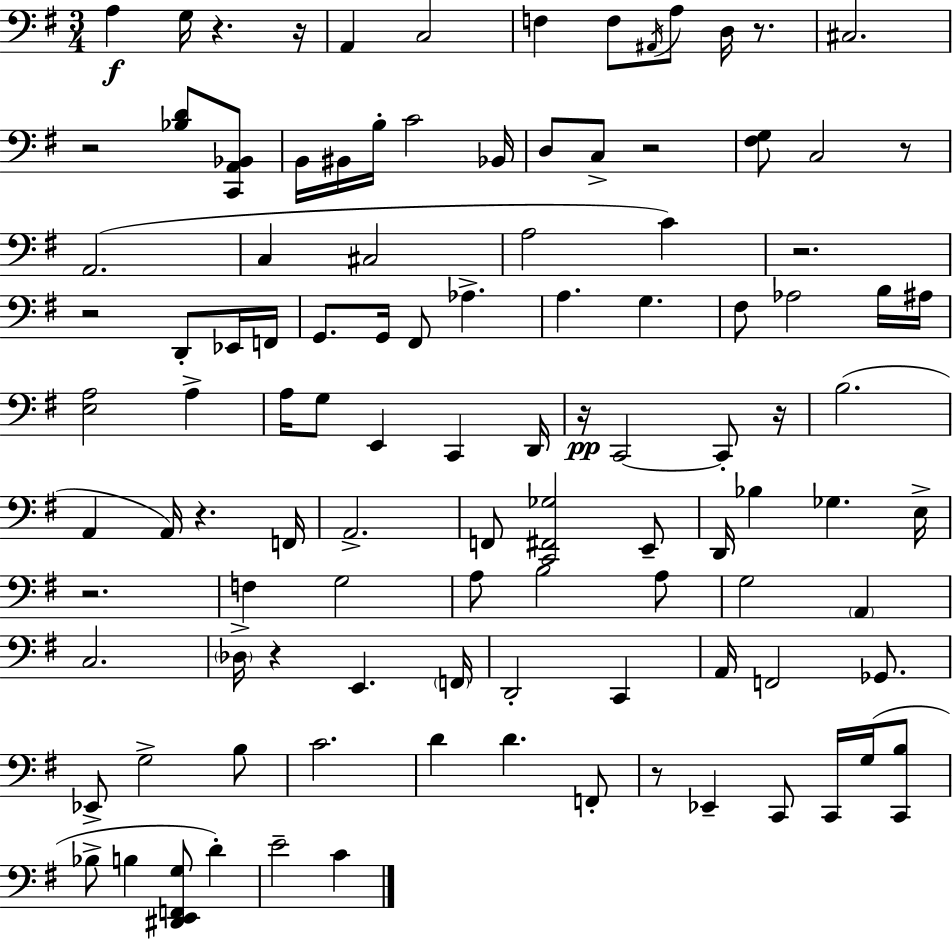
A3/q G3/s R/q. R/s A2/q C3/h F3/q F3/e {A#2/s} A3/e D3/s R/e. C#3/h. R/h [Bb3,D4]/e [C2,A2,Bb2]/e B2/s B#2/s B3/s C4/h Bb2/s D3/e C3/e R/h [F#3,G3]/e C3/h R/e A2/h. C3/q C#3/h A3/h C4/q R/h. R/h D2/e Eb2/s F2/s G2/e. G2/s F#2/e Ab3/q. A3/q. G3/q. F#3/e Ab3/h B3/s A#3/s [E3,A3]/h A3/q A3/s G3/e E2/q C2/q D2/s R/s C2/h C2/e R/s B3/h. A2/q A2/s R/q. F2/s A2/h. F2/e [C2,F#2,Gb3]/h E2/e D2/s Bb3/q Gb3/q. E3/s R/h. F3/q G3/h A3/e B3/h A3/e G3/h A2/q C3/h. Db3/s R/q E2/q. F2/s D2/h C2/q A2/s F2/h Gb2/e. Eb2/e G3/h B3/e C4/h. D4/q D4/q. F2/e R/e Eb2/q C2/e C2/s G3/s [C2,B3]/e Bb3/e B3/q [D#2,E2,F2,G3]/e D4/q E4/h C4/q